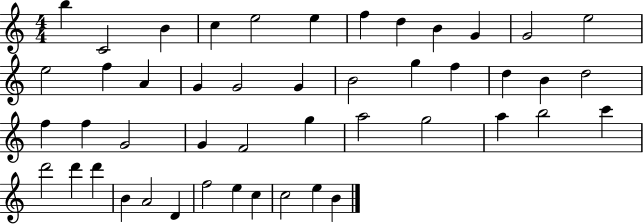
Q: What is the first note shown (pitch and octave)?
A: B5